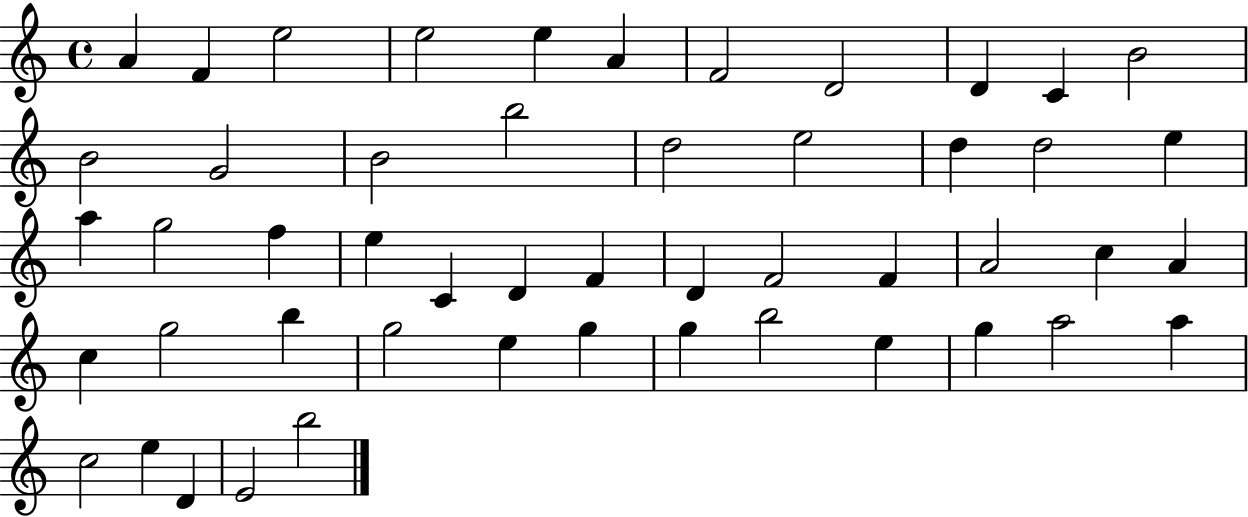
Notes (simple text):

A4/q F4/q E5/h E5/h E5/q A4/q F4/h D4/h D4/q C4/q B4/h B4/h G4/h B4/h B5/h D5/h E5/h D5/q D5/h E5/q A5/q G5/h F5/q E5/q C4/q D4/q F4/q D4/q F4/h F4/q A4/h C5/q A4/q C5/q G5/h B5/q G5/h E5/q G5/q G5/q B5/h E5/q G5/q A5/h A5/q C5/h E5/q D4/q E4/h B5/h